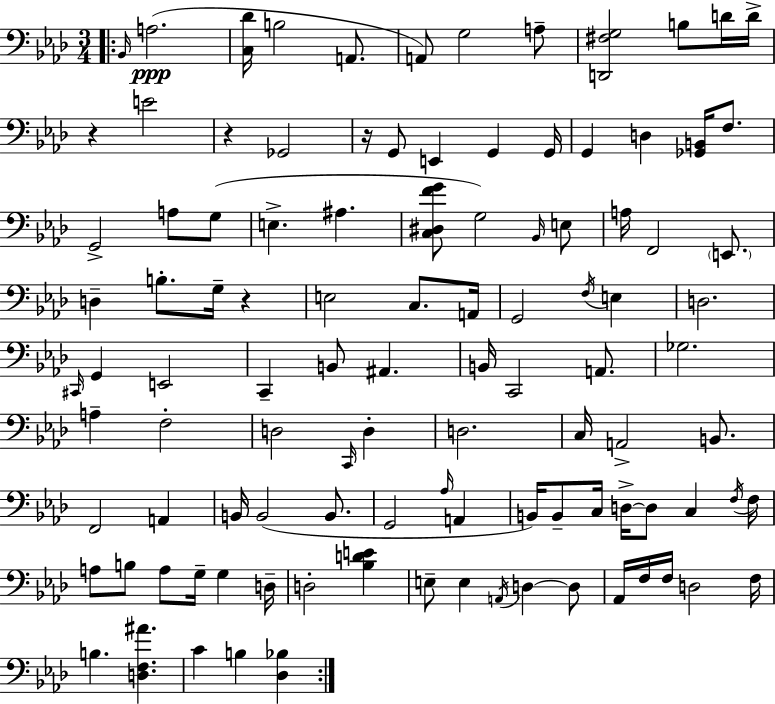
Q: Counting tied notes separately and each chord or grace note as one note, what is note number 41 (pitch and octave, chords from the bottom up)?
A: G2